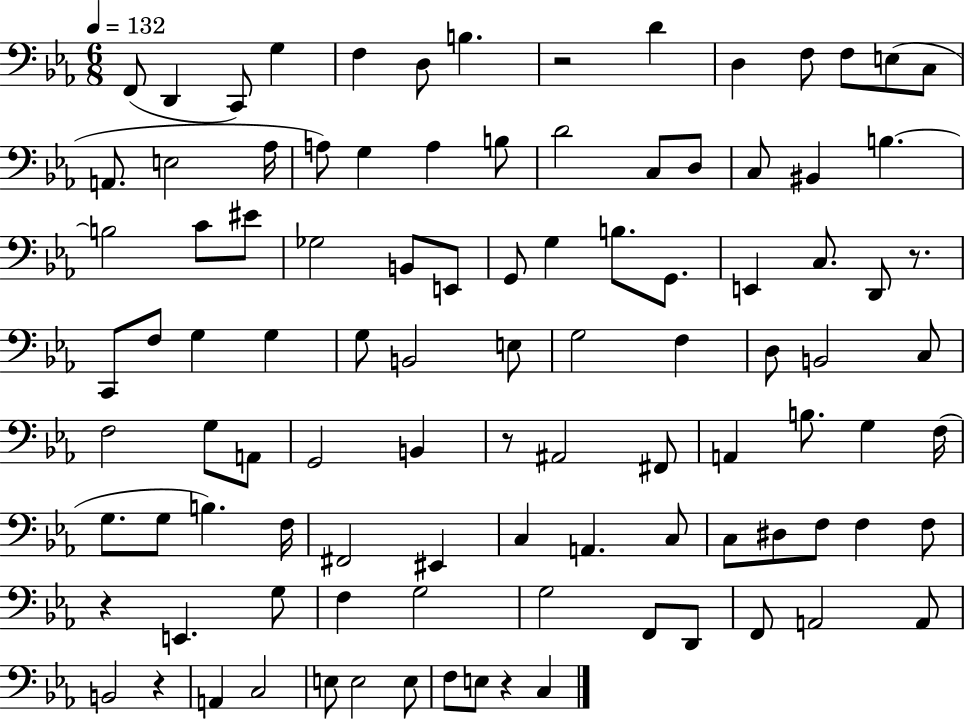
F2/e D2/q C2/e G3/q F3/q D3/e B3/q. R/h D4/q D3/q F3/e F3/e E3/e C3/e A2/e. E3/h Ab3/s A3/e G3/q A3/q B3/e D4/h C3/e D3/e C3/e B#2/q B3/q. B3/h C4/e E#4/e Gb3/h B2/e E2/e G2/e G3/q B3/e. G2/e. E2/q C3/e. D2/e R/e. C2/e F3/e G3/q G3/q G3/e B2/h E3/e G3/h F3/q D3/e B2/h C3/e F3/h G3/e A2/e G2/h B2/q R/e A#2/h F#2/e A2/q B3/e. G3/q F3/s G3/e. G3/e B3/q. F3/s F#2/h E#2/q C3/q A2/q. C3/e C3/e D#3/e F3/e F3/q F3/e R/q E2/q. G3/e F3/q G3/h G3/h F2/e D2/e F2/e A2/h A2/e B2/h R/q A2/q C3/h E3/e E3/h E3/e F3/e E3/e R/q C3/q